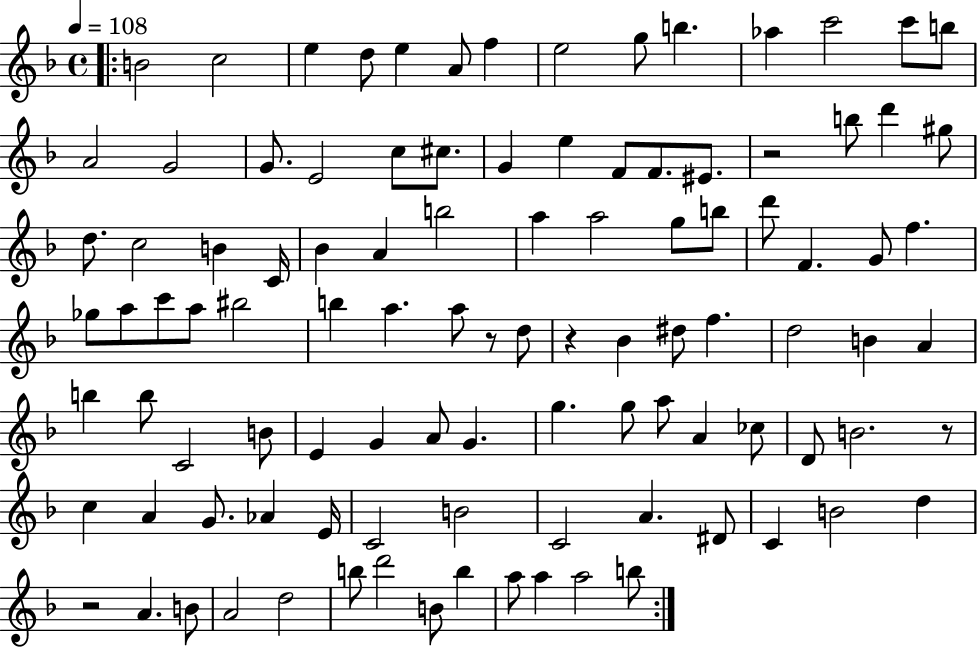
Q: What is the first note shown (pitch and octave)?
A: B4